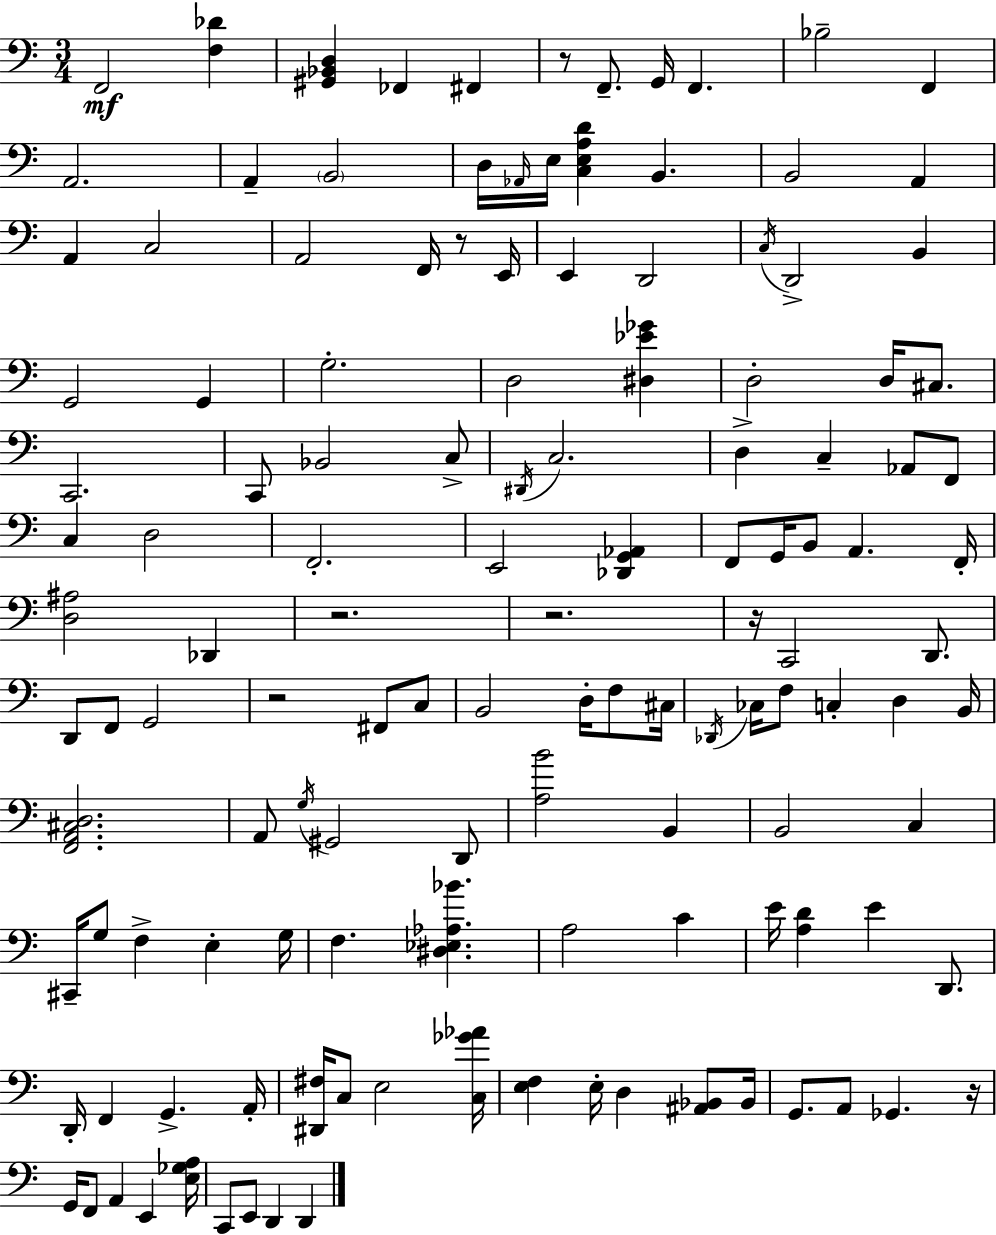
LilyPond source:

{
  \clef bass
  \numericTimeSignature
  \time 3/4
  \key c \major
  f,2\mf <f des'>4 | <gis, bes, d>4 fes,4 fis,4 | r8 f,8.-- g,16 f,4. | bes2-- f,4 | \break a,2. | a,4-- \parenthesize b,2 | d16 \grace { aes,16 } e16 <c e a d'>4 b,4. | b,2 a,4 | \break a,4 c2 | a,2 f,16 r8 e,16 | e,4 d,2 | \acciaccatura { c16 } d,2-> b,4 | \break g,2 g,4 | g2.-. | d2 <dis ees' ges'>4 | d2-. d16 cis8. | \break c,2. | c,8 bes,2 c8-> | \acciaccatura { dis,16 } c2. | d4-> c4-- aes,8 f,8 | \break c4 d2 | f,2.-. | e,2 <des, g, aes,>4 | f,8 g,16 b,8 a,4. f,16-. | \break <d ais>2 des,4 | r2. | r2. | r16 c,2 d,8. | \break d,8 f,8 g,2 | r2 fis,8 c8 | b,2 d16-. f8 cis16 | \acciaccatura { des,16 } ces16 f8 c4-. d4 b,16 | \break <f, a, cis d>2. | a,8 \acciaccatura { g16 } gis,2 d,8 | <a b'>2 b,4 | b,2 c4 | \break cis,16-- g8 f4-> e4-. g16 | f4. <dis ees aes bes'>4. | a2 c'4 | e'16 <a d'>4 e'4 d,8. | \break d,16-. f,4 g,4.-> a,16-. | <dis, fis>16 c8 e2 <c ges' aes'>16 | <e f>4 e16-. d4 <ais, bes,>8 bes,16 | g,8. a,8 ges,4. r16 | \break g,16 f,8 a,4 e,4 <e ges a>16 | c,8 e,8 d,4 d,4 | \bar "|."
}